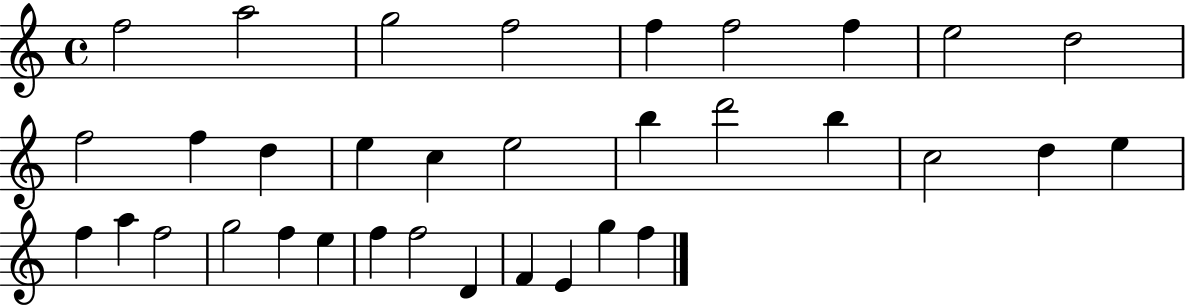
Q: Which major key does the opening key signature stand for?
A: C major